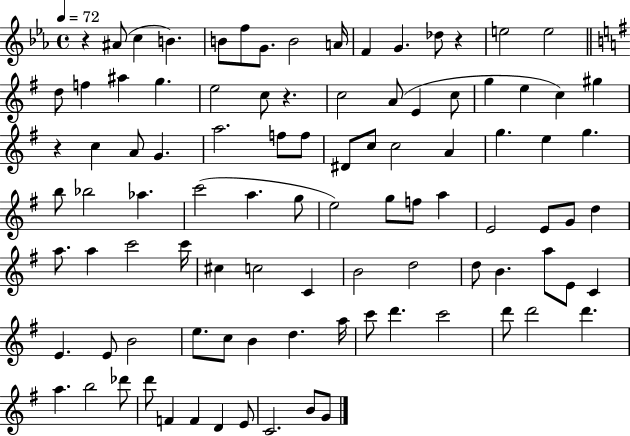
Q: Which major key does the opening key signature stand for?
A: Eb major